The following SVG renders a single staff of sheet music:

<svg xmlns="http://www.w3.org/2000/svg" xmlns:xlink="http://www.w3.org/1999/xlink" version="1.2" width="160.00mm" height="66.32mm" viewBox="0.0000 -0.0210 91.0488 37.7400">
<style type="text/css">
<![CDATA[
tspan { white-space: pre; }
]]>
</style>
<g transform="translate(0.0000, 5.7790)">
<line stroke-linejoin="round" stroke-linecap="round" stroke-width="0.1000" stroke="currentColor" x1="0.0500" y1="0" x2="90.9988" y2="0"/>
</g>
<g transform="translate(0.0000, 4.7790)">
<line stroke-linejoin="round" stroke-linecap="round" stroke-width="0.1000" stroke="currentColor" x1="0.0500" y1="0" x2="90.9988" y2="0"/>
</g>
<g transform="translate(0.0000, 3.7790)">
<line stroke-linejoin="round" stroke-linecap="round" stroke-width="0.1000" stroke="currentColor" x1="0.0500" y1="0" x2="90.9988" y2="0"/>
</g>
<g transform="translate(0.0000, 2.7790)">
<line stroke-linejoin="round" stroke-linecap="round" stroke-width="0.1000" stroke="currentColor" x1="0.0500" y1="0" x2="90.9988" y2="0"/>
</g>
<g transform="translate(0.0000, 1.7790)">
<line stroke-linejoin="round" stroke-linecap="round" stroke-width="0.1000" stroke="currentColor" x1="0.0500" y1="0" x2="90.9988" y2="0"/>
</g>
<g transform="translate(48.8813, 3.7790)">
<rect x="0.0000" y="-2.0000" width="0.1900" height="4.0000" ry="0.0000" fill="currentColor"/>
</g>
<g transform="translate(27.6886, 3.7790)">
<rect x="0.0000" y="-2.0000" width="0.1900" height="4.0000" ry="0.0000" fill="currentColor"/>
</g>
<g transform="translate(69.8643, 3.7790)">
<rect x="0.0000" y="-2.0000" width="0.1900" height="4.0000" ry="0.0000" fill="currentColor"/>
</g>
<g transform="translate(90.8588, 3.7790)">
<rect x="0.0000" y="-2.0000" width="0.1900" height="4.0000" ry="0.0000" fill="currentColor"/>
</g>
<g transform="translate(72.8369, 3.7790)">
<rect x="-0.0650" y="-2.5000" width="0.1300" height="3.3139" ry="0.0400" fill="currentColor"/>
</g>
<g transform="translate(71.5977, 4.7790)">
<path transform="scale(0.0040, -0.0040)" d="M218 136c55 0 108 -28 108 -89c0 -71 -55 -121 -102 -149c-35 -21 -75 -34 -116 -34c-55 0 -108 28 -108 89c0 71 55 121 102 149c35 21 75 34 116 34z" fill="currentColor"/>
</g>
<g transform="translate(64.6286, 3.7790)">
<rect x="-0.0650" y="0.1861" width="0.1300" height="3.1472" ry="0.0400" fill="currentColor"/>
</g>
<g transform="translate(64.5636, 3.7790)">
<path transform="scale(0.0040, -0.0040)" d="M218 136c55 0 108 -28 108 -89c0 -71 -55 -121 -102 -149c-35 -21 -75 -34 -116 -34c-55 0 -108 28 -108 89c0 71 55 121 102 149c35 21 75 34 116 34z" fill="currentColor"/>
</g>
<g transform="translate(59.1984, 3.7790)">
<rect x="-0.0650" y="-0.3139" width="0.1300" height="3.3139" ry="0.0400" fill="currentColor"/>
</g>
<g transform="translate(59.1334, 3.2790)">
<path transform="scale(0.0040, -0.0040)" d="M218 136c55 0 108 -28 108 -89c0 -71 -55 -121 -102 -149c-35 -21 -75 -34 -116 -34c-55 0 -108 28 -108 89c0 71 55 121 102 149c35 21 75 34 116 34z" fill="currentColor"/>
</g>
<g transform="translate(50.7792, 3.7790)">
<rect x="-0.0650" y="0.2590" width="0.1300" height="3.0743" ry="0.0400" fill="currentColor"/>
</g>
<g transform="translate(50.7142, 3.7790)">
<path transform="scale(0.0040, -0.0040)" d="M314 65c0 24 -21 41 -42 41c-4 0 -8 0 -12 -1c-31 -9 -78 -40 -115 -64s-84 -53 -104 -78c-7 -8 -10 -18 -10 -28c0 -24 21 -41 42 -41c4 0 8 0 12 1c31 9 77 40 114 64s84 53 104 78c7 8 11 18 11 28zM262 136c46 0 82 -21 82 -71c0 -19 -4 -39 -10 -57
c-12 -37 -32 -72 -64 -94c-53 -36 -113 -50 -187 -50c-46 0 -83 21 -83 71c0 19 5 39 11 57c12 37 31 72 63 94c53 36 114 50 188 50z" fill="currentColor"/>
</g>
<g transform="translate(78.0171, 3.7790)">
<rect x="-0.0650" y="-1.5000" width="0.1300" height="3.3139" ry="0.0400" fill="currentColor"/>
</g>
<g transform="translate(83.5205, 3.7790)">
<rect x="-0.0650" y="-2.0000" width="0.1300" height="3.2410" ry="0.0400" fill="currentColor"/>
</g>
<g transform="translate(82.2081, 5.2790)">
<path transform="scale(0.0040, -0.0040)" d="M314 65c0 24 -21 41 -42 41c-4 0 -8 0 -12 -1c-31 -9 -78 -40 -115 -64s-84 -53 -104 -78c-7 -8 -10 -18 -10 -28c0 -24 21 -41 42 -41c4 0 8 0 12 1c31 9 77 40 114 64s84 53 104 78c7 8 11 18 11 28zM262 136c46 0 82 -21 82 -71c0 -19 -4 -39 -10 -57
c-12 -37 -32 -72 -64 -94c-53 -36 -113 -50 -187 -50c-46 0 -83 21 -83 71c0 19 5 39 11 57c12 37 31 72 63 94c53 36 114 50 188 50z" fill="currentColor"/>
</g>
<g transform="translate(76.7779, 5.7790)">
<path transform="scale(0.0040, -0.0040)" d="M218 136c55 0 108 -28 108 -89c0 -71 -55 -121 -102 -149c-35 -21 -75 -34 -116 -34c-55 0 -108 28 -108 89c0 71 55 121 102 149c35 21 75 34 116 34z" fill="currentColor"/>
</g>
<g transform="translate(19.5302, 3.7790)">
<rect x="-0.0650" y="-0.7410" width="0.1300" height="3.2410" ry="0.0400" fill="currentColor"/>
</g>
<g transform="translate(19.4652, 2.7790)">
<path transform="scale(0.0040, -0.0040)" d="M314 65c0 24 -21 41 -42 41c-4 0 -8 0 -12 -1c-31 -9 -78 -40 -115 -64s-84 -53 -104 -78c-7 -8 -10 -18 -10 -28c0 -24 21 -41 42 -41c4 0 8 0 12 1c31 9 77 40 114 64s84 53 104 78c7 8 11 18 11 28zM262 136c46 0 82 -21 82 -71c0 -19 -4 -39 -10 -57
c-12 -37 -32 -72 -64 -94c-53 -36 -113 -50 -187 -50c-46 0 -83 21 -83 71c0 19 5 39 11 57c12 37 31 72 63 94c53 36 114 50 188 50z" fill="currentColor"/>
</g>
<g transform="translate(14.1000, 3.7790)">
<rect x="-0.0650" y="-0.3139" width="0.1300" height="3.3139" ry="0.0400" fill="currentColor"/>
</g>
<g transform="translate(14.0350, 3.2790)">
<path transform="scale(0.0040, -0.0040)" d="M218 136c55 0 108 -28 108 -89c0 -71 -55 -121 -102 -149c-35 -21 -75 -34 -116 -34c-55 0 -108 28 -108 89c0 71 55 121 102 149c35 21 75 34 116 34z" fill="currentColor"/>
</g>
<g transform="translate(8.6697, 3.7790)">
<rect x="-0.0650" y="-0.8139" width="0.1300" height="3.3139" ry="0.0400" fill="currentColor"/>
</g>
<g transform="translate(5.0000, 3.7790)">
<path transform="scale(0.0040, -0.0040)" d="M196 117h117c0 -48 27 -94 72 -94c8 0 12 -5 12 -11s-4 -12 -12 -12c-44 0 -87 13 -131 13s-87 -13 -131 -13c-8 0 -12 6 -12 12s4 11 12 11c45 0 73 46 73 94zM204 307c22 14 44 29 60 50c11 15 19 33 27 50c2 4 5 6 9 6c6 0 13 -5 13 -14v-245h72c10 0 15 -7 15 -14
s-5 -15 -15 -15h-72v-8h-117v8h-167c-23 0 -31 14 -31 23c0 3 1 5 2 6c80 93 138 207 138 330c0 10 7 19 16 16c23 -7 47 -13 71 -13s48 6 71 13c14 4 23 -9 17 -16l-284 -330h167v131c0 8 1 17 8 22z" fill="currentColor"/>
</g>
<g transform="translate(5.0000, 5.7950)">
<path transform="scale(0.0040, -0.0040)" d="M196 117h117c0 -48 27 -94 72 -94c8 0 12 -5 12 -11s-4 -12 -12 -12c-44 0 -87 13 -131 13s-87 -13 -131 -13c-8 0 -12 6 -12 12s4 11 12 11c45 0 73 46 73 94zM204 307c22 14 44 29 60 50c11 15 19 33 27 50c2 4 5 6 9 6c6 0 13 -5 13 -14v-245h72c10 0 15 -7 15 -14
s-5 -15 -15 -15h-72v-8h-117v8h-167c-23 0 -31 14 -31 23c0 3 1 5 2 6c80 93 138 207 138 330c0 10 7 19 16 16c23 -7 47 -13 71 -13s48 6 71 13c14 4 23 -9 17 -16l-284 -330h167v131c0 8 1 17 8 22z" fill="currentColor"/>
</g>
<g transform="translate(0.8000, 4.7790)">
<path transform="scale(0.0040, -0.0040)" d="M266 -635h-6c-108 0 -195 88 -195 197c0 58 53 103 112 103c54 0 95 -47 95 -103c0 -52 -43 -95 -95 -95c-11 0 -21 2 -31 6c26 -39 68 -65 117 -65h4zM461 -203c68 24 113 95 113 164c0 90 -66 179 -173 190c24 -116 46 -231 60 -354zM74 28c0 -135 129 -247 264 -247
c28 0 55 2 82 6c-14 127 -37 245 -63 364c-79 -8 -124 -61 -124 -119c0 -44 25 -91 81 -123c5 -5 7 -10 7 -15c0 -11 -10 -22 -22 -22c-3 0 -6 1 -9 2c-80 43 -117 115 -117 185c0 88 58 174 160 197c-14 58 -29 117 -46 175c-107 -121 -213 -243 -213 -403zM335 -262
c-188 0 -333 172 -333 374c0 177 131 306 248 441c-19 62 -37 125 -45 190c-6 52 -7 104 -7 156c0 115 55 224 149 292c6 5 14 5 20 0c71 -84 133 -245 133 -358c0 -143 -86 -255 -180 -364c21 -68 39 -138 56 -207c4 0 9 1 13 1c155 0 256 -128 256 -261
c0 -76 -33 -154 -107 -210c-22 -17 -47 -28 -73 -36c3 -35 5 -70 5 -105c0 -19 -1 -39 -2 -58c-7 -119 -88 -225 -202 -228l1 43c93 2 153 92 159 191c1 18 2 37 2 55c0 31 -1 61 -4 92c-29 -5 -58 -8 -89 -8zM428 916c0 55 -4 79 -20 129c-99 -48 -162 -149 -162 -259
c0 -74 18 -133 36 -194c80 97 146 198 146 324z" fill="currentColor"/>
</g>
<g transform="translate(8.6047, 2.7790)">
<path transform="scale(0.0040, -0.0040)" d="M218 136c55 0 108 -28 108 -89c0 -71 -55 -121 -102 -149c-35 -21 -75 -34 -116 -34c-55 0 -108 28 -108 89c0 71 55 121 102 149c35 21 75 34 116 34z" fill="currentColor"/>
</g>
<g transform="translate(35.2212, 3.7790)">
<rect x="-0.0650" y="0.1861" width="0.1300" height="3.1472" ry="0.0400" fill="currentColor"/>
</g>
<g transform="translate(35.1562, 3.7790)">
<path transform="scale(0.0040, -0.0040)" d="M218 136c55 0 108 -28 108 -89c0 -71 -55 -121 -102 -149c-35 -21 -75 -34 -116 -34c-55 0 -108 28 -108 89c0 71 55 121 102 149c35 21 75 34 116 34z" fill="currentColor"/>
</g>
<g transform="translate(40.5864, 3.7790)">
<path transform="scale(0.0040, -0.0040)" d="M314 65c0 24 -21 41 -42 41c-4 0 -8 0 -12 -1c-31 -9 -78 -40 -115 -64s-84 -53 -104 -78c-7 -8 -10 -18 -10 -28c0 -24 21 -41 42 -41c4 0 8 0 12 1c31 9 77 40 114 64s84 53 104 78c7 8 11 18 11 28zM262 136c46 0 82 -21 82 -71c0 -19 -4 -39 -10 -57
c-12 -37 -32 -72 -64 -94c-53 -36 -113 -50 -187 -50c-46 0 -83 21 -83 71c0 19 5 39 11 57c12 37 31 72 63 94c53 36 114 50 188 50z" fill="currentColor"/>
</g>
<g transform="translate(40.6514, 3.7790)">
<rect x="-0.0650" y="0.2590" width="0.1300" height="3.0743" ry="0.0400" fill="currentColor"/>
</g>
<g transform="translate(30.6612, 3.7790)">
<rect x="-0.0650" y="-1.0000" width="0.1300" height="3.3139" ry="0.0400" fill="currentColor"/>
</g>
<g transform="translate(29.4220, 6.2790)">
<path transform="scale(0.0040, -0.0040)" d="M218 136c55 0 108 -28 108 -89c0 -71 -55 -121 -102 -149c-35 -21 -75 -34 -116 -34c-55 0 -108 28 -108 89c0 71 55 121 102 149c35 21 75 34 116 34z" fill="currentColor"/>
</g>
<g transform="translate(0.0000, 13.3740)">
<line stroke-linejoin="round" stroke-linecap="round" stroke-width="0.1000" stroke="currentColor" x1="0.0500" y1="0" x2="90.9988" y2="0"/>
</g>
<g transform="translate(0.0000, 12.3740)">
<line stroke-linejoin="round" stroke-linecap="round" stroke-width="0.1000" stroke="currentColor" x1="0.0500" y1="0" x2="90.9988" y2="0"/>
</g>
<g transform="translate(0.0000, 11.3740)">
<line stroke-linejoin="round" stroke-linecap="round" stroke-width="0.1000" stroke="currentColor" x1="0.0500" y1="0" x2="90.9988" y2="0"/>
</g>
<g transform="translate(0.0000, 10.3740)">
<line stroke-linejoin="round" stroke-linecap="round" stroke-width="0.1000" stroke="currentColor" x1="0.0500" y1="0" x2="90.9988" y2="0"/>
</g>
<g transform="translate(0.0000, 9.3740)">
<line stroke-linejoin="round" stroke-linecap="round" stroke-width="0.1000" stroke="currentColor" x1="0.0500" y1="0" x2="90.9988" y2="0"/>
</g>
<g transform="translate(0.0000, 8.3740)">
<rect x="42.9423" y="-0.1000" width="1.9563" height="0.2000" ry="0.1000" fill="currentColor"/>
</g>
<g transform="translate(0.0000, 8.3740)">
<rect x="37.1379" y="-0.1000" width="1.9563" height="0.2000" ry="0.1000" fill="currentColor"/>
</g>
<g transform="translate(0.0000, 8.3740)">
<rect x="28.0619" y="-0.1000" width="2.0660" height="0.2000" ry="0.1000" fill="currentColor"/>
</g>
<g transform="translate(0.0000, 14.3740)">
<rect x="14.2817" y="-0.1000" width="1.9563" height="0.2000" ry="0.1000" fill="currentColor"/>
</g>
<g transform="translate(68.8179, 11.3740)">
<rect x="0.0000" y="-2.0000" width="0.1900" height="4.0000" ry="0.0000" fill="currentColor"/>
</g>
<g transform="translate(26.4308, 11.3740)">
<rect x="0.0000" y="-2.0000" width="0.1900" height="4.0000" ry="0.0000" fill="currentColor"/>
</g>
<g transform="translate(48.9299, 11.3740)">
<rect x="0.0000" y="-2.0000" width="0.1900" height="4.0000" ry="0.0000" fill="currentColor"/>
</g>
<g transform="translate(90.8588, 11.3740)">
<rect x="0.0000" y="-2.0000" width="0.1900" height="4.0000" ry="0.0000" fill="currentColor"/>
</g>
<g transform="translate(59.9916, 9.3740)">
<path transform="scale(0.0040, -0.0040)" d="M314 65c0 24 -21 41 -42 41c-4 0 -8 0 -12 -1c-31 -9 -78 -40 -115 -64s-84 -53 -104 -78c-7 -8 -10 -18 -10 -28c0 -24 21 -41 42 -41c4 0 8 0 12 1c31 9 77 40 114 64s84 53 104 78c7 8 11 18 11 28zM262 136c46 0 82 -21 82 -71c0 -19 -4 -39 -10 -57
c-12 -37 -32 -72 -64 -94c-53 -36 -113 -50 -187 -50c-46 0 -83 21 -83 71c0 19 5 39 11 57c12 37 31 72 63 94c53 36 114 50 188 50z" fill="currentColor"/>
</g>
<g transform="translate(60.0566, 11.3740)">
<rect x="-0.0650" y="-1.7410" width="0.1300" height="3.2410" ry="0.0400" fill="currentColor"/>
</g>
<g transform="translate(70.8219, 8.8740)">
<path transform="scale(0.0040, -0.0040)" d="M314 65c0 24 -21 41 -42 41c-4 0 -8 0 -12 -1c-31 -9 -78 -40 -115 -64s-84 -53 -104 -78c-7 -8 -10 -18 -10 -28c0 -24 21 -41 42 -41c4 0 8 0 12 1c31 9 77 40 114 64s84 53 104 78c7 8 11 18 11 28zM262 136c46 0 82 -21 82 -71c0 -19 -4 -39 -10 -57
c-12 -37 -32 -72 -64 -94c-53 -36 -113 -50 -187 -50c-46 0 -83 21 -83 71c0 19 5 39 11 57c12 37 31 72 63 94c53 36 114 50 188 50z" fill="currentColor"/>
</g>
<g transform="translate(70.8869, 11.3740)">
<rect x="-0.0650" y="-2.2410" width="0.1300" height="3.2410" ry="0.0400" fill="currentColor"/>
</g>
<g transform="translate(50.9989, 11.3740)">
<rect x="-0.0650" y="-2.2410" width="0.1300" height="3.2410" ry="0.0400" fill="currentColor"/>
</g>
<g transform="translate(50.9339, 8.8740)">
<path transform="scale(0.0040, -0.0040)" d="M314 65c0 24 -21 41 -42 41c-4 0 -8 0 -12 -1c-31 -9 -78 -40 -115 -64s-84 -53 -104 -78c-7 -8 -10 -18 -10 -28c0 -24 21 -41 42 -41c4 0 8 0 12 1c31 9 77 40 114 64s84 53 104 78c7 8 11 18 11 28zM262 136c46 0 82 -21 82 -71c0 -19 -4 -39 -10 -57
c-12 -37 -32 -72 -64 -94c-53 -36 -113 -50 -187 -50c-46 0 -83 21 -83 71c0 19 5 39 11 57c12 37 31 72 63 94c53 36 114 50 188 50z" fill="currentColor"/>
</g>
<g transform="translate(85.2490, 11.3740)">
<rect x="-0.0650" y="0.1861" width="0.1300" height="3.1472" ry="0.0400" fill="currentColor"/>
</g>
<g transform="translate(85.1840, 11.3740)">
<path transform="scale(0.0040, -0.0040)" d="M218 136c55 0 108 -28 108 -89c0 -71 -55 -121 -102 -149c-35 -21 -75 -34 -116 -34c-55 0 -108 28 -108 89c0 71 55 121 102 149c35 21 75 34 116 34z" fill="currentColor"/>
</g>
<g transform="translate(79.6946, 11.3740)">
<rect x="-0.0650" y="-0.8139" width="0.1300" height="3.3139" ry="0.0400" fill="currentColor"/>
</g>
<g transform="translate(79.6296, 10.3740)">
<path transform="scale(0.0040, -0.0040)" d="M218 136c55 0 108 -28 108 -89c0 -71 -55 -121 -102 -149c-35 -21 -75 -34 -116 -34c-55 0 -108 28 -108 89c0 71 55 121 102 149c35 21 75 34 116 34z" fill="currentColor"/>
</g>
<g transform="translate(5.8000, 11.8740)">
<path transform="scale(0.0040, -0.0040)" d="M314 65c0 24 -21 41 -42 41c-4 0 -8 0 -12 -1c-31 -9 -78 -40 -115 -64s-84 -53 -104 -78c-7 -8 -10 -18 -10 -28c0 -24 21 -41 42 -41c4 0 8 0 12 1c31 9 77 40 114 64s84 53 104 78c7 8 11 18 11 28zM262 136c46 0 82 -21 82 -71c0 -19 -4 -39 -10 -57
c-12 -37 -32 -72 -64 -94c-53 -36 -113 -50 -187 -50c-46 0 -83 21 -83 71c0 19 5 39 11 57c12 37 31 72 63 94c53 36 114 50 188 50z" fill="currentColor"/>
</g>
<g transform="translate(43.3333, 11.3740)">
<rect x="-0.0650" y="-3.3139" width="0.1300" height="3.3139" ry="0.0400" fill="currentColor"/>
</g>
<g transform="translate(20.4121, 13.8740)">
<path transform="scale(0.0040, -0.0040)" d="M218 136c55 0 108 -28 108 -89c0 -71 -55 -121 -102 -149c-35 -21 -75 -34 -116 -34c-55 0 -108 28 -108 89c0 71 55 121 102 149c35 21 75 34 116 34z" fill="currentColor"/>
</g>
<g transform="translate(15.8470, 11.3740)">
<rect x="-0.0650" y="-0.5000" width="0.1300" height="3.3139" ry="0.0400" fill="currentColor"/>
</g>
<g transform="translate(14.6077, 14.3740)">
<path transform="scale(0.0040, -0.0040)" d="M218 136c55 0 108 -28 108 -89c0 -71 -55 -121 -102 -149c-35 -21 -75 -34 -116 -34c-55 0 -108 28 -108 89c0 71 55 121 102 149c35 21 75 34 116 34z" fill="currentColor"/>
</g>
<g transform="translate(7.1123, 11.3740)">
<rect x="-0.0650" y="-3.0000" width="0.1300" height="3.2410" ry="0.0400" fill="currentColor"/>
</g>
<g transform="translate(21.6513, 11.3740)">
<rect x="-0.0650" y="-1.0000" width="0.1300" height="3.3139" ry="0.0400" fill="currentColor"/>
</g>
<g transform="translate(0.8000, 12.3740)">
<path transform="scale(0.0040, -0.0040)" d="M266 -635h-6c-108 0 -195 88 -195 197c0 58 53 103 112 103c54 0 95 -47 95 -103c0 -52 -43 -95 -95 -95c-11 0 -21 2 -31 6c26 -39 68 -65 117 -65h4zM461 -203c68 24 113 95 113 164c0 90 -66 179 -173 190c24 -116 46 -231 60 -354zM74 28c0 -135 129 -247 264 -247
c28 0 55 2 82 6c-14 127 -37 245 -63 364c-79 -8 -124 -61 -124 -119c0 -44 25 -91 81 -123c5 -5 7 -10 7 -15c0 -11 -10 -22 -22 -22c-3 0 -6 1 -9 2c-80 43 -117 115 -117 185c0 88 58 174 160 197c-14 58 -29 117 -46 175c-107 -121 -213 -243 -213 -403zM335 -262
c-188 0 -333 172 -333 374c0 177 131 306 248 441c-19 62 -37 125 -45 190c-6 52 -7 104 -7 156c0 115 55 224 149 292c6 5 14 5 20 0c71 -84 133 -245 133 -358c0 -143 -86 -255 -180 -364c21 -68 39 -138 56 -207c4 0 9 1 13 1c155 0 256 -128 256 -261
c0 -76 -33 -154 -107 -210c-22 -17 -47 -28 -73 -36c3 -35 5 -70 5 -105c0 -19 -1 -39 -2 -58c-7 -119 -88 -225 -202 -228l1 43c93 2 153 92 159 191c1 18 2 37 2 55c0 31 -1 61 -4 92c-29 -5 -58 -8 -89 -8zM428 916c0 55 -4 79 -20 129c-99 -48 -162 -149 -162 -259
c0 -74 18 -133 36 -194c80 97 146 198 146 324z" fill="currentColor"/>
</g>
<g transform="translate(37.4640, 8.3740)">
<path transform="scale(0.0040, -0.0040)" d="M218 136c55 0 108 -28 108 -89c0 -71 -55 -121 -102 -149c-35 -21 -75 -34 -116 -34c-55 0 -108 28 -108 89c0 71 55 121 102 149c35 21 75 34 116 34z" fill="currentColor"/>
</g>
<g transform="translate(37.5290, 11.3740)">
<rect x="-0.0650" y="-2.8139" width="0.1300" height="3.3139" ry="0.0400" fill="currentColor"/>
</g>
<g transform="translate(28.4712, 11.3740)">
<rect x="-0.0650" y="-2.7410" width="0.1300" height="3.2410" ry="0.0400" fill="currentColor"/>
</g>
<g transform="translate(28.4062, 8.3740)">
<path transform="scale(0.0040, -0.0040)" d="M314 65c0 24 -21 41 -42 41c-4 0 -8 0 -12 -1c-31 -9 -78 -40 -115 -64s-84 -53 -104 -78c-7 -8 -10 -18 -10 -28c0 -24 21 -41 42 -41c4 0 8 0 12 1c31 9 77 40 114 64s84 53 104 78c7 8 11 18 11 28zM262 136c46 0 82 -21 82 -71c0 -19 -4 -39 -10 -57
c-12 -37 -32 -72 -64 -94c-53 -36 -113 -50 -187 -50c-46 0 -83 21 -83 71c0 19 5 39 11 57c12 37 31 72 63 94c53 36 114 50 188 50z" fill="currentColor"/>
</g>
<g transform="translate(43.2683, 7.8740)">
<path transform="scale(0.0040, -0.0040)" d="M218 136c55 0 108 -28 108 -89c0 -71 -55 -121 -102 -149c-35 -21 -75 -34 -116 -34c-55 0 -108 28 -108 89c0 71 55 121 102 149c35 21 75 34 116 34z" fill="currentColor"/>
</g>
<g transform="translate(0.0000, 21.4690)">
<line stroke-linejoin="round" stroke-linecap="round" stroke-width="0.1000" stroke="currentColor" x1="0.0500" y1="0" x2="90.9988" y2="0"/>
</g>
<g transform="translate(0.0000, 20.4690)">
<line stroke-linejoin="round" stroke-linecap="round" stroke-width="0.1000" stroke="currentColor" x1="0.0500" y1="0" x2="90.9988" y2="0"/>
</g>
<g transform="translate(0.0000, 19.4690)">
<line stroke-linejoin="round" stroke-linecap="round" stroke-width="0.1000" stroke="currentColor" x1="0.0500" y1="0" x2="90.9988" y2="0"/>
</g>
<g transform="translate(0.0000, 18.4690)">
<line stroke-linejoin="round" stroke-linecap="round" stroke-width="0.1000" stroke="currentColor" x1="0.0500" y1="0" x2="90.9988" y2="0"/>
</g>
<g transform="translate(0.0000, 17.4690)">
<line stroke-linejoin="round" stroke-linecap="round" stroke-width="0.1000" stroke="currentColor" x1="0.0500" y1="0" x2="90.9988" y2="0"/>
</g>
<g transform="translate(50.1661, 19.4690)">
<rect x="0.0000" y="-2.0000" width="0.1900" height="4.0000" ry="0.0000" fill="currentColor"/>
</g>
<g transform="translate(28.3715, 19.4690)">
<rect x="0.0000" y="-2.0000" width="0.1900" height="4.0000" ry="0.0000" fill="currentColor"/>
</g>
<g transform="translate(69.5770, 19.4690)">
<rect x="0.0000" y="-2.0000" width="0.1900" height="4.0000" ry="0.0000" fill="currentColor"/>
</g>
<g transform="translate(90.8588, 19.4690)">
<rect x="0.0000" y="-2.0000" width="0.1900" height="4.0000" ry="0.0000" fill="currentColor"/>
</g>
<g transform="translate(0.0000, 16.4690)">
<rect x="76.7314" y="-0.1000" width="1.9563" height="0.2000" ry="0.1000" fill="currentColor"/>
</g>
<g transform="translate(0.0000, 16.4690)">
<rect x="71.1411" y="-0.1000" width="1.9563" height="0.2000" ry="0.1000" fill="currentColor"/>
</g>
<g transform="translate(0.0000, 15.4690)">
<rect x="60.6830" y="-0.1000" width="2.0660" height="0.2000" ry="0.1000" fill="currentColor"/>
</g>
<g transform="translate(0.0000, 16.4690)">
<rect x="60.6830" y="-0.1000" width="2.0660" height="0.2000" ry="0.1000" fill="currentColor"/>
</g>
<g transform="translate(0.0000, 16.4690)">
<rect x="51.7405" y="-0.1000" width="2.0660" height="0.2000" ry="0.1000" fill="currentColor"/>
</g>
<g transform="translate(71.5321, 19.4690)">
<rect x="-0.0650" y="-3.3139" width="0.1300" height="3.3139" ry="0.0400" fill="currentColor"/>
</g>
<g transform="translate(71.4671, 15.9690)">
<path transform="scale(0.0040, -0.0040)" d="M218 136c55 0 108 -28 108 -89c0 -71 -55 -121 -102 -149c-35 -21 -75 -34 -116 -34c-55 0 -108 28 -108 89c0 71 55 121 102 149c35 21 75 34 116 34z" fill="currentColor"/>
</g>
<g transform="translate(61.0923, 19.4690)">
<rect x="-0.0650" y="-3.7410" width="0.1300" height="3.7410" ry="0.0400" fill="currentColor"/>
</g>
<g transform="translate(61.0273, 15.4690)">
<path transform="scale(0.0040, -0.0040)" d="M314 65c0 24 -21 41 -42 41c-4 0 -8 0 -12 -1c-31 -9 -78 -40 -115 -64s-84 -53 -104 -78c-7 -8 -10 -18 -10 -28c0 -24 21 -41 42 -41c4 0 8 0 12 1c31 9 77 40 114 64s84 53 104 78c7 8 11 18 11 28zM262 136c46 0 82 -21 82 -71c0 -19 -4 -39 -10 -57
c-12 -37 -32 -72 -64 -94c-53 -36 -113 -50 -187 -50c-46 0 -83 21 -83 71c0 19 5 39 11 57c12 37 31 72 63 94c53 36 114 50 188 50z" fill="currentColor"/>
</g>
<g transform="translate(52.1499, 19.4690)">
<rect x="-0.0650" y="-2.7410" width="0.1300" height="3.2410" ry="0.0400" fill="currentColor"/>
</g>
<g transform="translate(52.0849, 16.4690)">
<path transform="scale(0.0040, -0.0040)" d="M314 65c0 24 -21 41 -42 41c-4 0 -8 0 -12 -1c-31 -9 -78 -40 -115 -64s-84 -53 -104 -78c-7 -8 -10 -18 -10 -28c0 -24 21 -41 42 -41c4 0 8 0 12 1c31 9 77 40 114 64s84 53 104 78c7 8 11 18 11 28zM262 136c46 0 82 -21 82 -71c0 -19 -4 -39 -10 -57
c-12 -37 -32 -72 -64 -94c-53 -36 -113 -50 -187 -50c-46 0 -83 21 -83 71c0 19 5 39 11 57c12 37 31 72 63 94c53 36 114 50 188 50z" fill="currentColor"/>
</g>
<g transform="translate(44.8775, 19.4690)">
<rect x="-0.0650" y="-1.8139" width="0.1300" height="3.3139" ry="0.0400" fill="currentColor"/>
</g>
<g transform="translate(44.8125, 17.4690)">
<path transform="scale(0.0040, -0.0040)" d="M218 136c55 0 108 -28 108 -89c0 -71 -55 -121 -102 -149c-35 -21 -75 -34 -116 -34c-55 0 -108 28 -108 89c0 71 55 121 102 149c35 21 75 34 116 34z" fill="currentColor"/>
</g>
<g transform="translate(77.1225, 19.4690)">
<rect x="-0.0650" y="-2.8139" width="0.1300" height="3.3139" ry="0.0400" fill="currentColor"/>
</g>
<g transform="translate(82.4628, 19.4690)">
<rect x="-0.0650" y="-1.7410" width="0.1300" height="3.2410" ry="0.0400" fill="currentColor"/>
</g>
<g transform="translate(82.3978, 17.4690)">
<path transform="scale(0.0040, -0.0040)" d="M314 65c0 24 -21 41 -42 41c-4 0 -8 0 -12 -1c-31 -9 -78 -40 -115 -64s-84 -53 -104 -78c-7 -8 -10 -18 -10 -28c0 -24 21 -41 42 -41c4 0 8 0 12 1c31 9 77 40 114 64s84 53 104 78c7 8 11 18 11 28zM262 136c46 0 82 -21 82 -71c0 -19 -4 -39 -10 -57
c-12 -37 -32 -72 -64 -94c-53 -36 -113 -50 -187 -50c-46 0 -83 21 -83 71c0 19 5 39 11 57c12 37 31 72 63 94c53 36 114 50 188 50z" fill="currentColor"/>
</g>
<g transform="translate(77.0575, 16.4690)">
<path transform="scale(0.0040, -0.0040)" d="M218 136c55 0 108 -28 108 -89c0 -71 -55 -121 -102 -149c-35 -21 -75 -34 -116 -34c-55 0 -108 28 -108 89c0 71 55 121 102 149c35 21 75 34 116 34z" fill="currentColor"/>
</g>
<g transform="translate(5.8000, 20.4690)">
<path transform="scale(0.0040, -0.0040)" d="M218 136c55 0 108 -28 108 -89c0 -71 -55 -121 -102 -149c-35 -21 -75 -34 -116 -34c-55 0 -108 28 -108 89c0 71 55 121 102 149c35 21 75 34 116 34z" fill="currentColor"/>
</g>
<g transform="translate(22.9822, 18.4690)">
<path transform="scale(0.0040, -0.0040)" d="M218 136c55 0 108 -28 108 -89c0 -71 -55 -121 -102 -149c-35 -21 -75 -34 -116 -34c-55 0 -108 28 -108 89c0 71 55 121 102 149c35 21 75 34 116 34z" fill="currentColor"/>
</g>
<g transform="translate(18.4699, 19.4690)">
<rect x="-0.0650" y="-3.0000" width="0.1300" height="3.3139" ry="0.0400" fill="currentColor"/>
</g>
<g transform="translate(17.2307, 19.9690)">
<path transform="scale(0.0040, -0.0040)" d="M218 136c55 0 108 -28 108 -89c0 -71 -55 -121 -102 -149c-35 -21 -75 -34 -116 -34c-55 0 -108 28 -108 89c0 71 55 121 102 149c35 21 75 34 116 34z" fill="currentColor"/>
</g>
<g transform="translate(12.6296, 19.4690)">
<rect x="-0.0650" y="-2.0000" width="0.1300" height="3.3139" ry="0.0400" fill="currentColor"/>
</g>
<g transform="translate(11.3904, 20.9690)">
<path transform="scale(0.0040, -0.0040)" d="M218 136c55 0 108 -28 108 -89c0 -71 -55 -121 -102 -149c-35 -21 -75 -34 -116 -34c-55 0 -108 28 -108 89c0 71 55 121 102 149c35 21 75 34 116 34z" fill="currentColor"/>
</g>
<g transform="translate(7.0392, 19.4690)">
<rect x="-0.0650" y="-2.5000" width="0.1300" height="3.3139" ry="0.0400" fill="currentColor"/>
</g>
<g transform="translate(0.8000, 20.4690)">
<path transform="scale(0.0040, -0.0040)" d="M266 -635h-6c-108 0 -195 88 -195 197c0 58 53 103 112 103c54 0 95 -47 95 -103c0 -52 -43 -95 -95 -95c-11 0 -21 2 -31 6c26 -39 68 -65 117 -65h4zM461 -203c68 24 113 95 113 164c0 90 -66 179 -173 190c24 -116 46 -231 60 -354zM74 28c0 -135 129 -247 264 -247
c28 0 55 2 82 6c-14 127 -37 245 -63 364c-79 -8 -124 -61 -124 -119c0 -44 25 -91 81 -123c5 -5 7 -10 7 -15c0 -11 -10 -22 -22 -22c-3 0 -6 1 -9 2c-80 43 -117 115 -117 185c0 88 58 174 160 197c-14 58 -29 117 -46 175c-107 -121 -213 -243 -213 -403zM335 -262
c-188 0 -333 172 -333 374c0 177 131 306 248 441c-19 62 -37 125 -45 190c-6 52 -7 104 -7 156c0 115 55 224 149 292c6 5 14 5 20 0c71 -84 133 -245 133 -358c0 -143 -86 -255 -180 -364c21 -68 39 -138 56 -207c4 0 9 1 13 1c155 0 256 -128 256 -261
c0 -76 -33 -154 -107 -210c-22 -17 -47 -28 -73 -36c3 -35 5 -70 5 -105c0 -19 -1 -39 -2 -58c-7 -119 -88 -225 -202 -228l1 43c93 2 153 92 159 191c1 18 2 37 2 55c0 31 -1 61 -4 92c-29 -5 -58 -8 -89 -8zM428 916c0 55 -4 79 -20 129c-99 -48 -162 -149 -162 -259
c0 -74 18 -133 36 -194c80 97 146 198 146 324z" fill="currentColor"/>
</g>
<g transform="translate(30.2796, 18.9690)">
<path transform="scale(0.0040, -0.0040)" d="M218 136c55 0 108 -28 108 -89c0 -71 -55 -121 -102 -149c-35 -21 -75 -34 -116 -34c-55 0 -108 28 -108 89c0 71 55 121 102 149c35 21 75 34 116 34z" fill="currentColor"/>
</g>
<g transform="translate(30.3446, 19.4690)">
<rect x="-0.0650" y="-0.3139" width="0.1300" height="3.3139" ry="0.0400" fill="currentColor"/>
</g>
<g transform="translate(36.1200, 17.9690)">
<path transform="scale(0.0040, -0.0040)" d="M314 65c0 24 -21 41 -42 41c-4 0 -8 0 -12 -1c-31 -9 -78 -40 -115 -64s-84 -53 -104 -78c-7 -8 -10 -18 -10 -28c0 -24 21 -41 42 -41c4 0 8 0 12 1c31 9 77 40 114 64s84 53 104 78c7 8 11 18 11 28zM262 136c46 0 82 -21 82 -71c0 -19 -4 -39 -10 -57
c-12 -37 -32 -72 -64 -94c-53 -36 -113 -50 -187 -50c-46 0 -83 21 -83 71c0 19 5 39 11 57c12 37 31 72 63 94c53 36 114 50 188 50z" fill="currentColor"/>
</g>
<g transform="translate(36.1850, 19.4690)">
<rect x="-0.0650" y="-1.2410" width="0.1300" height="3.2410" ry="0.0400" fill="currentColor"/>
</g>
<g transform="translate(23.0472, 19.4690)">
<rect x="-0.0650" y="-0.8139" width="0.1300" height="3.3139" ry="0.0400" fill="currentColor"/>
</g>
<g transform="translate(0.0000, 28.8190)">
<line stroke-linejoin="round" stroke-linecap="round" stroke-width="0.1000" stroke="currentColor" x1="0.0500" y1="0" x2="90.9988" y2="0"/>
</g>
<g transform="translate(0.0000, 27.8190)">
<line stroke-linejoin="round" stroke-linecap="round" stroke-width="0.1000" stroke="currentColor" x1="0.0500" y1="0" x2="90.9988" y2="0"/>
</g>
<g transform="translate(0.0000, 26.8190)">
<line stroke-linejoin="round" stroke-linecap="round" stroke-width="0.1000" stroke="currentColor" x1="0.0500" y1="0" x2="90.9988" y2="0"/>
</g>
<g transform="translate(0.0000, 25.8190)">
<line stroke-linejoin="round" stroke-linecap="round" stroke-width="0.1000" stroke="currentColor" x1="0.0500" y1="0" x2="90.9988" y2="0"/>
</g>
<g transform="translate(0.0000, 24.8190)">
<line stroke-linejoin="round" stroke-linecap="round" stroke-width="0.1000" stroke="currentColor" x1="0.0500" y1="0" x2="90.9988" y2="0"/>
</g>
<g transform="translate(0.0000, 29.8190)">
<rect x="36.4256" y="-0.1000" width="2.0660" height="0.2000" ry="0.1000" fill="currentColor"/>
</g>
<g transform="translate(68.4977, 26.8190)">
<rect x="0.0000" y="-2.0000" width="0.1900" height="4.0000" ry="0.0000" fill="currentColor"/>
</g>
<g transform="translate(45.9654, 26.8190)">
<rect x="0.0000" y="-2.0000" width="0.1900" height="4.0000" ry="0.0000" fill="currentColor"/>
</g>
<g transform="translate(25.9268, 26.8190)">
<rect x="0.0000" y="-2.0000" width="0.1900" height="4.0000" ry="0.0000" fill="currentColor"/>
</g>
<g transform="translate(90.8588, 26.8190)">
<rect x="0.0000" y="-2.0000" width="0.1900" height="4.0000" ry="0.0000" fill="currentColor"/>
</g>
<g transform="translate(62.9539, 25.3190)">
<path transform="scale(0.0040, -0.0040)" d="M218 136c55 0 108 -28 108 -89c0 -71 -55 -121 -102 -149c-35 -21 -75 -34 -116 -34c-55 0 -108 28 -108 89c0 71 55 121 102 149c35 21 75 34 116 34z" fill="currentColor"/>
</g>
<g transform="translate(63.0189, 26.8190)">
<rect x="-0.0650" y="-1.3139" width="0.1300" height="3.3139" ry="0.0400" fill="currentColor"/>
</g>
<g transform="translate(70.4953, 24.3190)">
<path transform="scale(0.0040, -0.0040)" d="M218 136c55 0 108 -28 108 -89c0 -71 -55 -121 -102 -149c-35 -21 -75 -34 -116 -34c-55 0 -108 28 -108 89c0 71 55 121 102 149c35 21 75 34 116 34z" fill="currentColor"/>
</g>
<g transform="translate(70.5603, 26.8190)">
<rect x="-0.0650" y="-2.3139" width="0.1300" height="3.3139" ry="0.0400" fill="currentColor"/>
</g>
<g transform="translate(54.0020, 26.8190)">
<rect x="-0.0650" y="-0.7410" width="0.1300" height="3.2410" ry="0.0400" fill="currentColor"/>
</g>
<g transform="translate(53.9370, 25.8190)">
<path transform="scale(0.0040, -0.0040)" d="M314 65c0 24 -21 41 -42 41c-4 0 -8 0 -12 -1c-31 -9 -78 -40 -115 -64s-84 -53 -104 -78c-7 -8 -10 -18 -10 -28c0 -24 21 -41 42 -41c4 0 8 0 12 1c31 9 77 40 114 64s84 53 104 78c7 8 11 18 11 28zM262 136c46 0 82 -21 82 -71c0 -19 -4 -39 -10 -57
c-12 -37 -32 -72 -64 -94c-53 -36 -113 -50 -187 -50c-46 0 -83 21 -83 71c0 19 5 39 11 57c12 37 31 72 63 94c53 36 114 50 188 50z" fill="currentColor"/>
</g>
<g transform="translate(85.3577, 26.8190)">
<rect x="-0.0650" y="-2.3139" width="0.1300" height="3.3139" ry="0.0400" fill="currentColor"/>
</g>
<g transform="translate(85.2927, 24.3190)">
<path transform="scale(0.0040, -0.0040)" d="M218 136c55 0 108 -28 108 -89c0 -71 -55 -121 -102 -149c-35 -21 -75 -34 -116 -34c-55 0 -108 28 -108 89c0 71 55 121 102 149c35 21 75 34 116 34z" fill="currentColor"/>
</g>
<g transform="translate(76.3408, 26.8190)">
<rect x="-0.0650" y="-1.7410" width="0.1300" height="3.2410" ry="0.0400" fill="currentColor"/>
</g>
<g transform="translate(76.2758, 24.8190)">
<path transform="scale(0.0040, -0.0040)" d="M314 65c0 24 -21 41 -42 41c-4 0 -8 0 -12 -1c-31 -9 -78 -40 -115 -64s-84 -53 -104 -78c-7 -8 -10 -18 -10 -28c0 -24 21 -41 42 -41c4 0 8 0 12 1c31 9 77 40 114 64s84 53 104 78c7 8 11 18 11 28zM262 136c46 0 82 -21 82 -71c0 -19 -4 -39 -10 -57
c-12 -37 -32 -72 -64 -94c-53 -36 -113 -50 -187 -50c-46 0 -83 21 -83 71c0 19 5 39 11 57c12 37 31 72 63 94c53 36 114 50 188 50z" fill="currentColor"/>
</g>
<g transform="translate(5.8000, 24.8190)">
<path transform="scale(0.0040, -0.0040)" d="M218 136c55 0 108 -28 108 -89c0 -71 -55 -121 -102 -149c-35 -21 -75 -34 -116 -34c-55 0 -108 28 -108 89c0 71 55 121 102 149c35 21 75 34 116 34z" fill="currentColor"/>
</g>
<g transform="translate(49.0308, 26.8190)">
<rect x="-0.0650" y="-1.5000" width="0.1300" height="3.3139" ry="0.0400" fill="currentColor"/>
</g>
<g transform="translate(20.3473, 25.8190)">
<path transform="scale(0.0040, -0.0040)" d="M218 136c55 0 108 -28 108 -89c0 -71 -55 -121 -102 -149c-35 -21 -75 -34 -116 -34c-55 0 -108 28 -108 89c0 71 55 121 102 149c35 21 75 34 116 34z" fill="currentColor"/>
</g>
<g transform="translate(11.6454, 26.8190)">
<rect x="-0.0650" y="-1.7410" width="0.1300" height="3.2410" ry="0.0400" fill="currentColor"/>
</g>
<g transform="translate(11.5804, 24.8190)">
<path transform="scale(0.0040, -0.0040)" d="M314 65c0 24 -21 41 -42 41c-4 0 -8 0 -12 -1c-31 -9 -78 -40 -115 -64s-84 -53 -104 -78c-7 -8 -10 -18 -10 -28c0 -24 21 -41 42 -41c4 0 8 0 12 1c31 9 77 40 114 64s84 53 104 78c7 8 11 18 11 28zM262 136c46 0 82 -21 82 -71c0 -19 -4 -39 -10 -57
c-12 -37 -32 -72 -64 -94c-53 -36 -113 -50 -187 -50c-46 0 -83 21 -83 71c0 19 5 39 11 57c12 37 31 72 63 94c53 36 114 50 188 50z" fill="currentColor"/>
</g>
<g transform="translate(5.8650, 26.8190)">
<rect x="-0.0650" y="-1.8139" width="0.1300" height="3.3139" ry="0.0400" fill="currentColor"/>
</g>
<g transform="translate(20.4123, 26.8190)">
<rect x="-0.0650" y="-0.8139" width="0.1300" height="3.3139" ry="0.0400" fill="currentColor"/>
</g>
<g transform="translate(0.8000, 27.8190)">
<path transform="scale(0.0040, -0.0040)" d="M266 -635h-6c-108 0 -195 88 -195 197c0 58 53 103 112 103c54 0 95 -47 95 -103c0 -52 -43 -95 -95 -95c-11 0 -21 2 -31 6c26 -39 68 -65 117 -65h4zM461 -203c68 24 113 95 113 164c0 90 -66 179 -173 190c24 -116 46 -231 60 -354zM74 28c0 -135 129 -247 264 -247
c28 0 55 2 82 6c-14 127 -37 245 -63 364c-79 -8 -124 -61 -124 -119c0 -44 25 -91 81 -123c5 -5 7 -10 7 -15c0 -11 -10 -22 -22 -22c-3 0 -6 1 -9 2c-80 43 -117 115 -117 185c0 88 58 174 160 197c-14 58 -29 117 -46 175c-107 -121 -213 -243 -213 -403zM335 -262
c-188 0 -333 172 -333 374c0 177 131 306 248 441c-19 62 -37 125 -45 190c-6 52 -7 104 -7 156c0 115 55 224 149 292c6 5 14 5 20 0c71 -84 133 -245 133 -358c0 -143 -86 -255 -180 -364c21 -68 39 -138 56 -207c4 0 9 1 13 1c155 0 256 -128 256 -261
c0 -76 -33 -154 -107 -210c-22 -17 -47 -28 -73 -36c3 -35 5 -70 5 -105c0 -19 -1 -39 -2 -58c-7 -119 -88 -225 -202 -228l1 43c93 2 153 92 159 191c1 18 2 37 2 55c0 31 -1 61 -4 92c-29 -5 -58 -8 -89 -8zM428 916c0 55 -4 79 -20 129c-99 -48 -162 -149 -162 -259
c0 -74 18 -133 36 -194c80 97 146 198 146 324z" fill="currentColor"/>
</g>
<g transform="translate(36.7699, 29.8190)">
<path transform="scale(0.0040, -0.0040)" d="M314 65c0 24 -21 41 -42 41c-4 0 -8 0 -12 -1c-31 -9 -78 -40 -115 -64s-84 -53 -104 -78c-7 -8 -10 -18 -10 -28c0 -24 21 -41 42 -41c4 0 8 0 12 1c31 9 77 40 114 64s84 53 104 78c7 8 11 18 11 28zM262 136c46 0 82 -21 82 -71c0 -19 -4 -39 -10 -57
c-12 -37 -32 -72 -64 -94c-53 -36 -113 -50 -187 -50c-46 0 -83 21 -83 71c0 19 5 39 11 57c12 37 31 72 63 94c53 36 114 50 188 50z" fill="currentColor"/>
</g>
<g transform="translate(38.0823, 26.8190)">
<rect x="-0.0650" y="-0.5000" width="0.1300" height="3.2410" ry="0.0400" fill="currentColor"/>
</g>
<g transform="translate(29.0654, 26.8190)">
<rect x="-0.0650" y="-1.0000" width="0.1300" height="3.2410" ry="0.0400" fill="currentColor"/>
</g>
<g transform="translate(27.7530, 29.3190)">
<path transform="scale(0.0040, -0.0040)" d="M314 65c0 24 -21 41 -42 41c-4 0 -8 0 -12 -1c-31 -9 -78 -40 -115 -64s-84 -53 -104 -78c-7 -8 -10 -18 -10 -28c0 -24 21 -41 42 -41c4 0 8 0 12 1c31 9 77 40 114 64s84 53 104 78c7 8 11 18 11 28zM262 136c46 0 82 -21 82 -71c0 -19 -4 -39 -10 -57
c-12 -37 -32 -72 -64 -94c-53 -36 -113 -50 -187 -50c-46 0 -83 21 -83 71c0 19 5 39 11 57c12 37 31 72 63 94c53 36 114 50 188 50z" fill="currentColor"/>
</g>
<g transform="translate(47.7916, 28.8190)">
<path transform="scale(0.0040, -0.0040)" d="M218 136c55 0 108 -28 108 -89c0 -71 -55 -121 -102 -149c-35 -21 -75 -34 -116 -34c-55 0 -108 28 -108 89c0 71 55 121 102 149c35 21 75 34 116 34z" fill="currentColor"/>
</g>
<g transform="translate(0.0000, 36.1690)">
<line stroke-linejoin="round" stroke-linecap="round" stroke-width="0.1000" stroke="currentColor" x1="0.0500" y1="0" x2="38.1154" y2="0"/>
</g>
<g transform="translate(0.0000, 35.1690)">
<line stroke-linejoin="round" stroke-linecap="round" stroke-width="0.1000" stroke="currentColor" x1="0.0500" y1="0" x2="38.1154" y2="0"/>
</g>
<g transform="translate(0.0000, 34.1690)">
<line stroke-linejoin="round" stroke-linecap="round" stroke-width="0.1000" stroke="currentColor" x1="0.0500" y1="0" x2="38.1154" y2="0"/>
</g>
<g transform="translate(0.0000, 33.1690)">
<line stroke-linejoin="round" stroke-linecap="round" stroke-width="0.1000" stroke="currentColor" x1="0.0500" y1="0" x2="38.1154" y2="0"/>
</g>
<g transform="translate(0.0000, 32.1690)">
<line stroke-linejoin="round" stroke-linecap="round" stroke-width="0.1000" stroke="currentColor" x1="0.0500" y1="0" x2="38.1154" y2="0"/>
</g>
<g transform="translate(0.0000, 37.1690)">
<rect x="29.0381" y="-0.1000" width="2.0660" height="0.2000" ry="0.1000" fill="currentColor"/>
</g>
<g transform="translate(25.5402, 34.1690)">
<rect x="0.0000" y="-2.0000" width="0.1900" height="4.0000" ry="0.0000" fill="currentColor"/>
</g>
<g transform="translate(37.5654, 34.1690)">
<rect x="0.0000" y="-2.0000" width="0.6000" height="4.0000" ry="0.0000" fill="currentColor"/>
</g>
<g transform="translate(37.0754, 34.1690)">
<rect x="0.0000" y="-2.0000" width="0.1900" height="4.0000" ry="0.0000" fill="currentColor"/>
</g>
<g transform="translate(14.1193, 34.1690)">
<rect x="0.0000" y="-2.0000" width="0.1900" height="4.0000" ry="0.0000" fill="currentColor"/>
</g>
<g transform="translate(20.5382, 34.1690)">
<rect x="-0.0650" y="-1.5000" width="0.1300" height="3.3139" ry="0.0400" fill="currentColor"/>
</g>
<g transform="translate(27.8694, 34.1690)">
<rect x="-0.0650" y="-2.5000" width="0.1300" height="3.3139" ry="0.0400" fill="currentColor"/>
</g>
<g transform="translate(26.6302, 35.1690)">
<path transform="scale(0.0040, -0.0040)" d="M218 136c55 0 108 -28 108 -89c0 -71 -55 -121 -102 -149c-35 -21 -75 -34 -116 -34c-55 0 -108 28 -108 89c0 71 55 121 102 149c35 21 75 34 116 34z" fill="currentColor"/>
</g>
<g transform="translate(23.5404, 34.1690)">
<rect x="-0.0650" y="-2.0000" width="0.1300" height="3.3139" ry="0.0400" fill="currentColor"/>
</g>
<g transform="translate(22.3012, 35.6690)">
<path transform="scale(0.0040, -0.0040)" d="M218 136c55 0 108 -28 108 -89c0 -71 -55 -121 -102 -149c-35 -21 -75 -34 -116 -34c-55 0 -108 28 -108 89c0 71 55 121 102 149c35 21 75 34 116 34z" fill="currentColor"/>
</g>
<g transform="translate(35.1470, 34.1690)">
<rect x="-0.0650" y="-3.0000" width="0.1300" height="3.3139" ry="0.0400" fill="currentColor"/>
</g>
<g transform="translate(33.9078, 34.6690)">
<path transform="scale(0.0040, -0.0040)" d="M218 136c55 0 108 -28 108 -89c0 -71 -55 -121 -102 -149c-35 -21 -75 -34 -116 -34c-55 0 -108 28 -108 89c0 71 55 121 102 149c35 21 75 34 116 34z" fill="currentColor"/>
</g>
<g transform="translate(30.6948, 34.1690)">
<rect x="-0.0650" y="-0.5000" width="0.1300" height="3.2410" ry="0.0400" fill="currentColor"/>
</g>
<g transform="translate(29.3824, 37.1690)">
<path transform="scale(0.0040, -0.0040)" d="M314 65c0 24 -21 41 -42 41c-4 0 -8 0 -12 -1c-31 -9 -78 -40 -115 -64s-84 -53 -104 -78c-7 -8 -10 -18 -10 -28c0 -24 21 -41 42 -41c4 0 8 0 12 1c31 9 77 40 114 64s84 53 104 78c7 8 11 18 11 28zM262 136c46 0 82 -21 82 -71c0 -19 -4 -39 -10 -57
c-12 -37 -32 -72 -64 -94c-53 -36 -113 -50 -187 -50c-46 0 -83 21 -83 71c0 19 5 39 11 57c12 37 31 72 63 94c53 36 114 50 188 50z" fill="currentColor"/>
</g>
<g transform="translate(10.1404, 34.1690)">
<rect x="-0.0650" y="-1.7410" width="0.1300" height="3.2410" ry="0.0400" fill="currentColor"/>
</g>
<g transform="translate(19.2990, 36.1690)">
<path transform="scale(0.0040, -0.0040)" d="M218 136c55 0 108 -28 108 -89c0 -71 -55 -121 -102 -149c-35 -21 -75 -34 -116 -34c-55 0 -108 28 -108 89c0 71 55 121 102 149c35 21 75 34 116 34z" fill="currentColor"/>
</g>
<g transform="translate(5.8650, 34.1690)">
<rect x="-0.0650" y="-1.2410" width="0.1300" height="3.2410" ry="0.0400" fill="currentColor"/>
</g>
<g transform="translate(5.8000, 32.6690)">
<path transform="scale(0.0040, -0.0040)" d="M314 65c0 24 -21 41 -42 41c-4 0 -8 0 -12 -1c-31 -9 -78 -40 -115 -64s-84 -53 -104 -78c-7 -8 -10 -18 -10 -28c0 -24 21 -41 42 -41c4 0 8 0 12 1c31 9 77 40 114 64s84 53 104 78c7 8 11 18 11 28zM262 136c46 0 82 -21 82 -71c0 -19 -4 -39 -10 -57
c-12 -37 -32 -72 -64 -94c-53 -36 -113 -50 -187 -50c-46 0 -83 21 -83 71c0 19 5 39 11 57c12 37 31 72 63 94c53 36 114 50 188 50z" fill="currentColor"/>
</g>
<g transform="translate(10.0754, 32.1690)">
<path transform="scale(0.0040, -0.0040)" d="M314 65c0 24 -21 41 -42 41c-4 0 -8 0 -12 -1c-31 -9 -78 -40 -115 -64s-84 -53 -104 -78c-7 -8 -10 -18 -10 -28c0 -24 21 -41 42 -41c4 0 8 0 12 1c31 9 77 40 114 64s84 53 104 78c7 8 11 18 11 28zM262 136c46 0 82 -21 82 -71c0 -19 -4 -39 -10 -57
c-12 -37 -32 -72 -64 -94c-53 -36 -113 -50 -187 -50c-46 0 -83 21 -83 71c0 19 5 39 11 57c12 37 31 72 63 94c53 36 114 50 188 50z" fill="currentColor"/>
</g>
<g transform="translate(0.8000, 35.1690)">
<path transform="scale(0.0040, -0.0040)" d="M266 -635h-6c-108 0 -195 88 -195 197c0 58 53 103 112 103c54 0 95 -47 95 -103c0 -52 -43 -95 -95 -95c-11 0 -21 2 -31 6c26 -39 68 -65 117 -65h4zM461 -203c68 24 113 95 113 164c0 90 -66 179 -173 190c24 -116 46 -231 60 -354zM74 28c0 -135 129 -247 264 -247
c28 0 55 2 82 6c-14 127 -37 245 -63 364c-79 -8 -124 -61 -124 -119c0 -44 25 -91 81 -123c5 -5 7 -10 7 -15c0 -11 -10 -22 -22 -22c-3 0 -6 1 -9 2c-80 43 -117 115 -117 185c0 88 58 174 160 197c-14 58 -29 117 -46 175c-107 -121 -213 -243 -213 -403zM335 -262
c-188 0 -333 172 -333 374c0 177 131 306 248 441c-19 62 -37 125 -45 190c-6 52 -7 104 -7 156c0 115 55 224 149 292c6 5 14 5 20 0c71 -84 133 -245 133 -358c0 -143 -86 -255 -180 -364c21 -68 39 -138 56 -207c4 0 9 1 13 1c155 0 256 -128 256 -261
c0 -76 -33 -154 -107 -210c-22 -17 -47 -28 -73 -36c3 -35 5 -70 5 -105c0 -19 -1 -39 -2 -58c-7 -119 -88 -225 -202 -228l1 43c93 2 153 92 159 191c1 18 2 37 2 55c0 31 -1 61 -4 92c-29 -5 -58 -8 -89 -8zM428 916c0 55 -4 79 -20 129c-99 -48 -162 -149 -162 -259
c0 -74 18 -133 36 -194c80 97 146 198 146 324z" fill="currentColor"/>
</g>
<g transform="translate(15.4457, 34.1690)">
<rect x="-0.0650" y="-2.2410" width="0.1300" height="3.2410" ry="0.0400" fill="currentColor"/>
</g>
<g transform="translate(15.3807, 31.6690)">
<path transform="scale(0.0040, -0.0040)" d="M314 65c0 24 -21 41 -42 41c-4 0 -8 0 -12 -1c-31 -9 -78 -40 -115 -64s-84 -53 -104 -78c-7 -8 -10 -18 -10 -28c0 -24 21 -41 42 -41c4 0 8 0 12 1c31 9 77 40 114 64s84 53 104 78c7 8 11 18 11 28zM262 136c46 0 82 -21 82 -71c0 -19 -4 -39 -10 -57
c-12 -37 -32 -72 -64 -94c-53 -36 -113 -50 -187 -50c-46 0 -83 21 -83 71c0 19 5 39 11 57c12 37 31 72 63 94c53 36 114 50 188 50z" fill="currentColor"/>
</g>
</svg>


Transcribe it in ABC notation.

X:1
T:
M:4/4
L:1/8
K:C
d2 c2 d4 | D2 B2 B4 | B4 c2 B2 | G2 E2 F4 |
A4 C2 D2 | a4 a2 b2 | g4 f4 | g4 d2 B2 |
G2 F2 A2 d2 | c2 e4 f2 | a4 c'4 | b2 a2 f4 |
f2 f4 d2 | D4 C4 | E2 d4 e2 | g2 f4 g2 |
e4 f4 | g4 E2 F2 | G2 C4 A2 |]